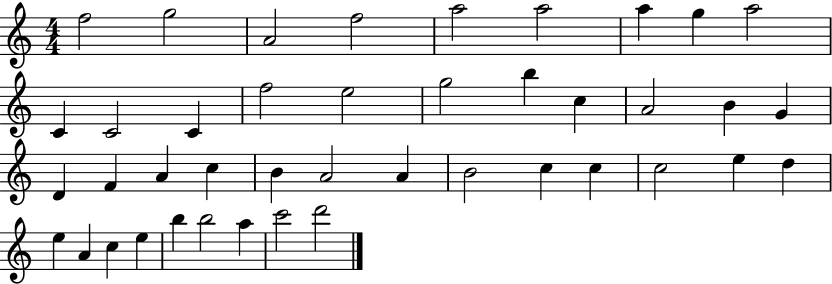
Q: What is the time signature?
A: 4/4